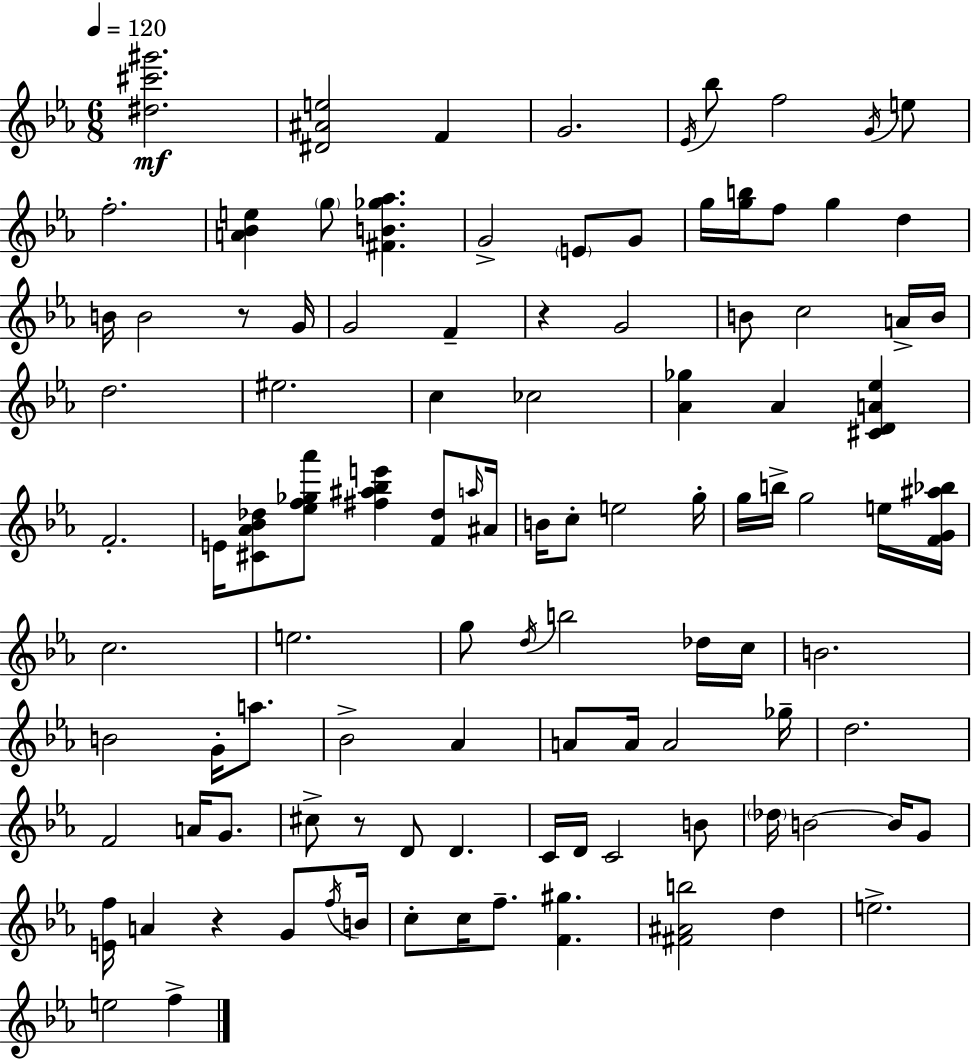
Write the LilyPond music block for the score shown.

{
  \clef treble
  \numericTimeSignature
  \time 6/8
  \key ees \major
  \tempo 4 = 120
  <dis'' cis''' gis'''>2.\mf | <dis' ais' e''>2 f'4 | g'2. | \acciaccatura { ees'16 } bes''8 f''2 \acciaccatura { g'16 } e''8 | \break f''2.-. | <a' bes' e''>4 \parenthesize g''8 <fis' b' ges'' aes''>4. | g'2-> \parenthesize e'8 g'8 | g''16 <g'' b''>16 f''8 g''4 d''4 | \break b'16 b'2 r8 g'16 | g'2 f'4-- | r4 g'2 | b'8 c''2 a'16-> b'16 | \break d''2. | eis''2. | c''4 ces''2 | <aes' ges''>4 aes'4 <cis' d' a' ees''>4 | \break f'2.-. | e'16 <cis' aes' bes' des''>8 <ees'' f'' ges'' aes'''>8 <fis'' ais'' bes'' e'''>4 <f' des''>8 \grace { a''16 } ais'16 | b'16 c''8-. e''2 g''16-. | g''16 b''16-> g''2 e''16 <f' g' ais'' bes''>16 | \break c''2. | e''2. | g''8 \acciaccatura { d''16 } b''2 des''16 c''16 | b'2. | \break b'2 g'16-. a''8. | bes'2-> aes'4 | a'8 a'16 a'2 ges''16-- | d''2. | \break f'2 a'16 g'8. | cis''8-> r8 d'8 d'4. | c'16 d'16 c'2 b'8 | \parenthesize des''16 b'2~ b'16 g'8 | \break <e' f''>16 a'4 r4 g'8 \acciaccatura { f''16 } b'16 | c''8-. c''16 f''8.-- <f' gis''>4. | <fis' ais' b''>2 d''4 | e''2.-> | \break e''2 f''4-> | \bar "|."
}